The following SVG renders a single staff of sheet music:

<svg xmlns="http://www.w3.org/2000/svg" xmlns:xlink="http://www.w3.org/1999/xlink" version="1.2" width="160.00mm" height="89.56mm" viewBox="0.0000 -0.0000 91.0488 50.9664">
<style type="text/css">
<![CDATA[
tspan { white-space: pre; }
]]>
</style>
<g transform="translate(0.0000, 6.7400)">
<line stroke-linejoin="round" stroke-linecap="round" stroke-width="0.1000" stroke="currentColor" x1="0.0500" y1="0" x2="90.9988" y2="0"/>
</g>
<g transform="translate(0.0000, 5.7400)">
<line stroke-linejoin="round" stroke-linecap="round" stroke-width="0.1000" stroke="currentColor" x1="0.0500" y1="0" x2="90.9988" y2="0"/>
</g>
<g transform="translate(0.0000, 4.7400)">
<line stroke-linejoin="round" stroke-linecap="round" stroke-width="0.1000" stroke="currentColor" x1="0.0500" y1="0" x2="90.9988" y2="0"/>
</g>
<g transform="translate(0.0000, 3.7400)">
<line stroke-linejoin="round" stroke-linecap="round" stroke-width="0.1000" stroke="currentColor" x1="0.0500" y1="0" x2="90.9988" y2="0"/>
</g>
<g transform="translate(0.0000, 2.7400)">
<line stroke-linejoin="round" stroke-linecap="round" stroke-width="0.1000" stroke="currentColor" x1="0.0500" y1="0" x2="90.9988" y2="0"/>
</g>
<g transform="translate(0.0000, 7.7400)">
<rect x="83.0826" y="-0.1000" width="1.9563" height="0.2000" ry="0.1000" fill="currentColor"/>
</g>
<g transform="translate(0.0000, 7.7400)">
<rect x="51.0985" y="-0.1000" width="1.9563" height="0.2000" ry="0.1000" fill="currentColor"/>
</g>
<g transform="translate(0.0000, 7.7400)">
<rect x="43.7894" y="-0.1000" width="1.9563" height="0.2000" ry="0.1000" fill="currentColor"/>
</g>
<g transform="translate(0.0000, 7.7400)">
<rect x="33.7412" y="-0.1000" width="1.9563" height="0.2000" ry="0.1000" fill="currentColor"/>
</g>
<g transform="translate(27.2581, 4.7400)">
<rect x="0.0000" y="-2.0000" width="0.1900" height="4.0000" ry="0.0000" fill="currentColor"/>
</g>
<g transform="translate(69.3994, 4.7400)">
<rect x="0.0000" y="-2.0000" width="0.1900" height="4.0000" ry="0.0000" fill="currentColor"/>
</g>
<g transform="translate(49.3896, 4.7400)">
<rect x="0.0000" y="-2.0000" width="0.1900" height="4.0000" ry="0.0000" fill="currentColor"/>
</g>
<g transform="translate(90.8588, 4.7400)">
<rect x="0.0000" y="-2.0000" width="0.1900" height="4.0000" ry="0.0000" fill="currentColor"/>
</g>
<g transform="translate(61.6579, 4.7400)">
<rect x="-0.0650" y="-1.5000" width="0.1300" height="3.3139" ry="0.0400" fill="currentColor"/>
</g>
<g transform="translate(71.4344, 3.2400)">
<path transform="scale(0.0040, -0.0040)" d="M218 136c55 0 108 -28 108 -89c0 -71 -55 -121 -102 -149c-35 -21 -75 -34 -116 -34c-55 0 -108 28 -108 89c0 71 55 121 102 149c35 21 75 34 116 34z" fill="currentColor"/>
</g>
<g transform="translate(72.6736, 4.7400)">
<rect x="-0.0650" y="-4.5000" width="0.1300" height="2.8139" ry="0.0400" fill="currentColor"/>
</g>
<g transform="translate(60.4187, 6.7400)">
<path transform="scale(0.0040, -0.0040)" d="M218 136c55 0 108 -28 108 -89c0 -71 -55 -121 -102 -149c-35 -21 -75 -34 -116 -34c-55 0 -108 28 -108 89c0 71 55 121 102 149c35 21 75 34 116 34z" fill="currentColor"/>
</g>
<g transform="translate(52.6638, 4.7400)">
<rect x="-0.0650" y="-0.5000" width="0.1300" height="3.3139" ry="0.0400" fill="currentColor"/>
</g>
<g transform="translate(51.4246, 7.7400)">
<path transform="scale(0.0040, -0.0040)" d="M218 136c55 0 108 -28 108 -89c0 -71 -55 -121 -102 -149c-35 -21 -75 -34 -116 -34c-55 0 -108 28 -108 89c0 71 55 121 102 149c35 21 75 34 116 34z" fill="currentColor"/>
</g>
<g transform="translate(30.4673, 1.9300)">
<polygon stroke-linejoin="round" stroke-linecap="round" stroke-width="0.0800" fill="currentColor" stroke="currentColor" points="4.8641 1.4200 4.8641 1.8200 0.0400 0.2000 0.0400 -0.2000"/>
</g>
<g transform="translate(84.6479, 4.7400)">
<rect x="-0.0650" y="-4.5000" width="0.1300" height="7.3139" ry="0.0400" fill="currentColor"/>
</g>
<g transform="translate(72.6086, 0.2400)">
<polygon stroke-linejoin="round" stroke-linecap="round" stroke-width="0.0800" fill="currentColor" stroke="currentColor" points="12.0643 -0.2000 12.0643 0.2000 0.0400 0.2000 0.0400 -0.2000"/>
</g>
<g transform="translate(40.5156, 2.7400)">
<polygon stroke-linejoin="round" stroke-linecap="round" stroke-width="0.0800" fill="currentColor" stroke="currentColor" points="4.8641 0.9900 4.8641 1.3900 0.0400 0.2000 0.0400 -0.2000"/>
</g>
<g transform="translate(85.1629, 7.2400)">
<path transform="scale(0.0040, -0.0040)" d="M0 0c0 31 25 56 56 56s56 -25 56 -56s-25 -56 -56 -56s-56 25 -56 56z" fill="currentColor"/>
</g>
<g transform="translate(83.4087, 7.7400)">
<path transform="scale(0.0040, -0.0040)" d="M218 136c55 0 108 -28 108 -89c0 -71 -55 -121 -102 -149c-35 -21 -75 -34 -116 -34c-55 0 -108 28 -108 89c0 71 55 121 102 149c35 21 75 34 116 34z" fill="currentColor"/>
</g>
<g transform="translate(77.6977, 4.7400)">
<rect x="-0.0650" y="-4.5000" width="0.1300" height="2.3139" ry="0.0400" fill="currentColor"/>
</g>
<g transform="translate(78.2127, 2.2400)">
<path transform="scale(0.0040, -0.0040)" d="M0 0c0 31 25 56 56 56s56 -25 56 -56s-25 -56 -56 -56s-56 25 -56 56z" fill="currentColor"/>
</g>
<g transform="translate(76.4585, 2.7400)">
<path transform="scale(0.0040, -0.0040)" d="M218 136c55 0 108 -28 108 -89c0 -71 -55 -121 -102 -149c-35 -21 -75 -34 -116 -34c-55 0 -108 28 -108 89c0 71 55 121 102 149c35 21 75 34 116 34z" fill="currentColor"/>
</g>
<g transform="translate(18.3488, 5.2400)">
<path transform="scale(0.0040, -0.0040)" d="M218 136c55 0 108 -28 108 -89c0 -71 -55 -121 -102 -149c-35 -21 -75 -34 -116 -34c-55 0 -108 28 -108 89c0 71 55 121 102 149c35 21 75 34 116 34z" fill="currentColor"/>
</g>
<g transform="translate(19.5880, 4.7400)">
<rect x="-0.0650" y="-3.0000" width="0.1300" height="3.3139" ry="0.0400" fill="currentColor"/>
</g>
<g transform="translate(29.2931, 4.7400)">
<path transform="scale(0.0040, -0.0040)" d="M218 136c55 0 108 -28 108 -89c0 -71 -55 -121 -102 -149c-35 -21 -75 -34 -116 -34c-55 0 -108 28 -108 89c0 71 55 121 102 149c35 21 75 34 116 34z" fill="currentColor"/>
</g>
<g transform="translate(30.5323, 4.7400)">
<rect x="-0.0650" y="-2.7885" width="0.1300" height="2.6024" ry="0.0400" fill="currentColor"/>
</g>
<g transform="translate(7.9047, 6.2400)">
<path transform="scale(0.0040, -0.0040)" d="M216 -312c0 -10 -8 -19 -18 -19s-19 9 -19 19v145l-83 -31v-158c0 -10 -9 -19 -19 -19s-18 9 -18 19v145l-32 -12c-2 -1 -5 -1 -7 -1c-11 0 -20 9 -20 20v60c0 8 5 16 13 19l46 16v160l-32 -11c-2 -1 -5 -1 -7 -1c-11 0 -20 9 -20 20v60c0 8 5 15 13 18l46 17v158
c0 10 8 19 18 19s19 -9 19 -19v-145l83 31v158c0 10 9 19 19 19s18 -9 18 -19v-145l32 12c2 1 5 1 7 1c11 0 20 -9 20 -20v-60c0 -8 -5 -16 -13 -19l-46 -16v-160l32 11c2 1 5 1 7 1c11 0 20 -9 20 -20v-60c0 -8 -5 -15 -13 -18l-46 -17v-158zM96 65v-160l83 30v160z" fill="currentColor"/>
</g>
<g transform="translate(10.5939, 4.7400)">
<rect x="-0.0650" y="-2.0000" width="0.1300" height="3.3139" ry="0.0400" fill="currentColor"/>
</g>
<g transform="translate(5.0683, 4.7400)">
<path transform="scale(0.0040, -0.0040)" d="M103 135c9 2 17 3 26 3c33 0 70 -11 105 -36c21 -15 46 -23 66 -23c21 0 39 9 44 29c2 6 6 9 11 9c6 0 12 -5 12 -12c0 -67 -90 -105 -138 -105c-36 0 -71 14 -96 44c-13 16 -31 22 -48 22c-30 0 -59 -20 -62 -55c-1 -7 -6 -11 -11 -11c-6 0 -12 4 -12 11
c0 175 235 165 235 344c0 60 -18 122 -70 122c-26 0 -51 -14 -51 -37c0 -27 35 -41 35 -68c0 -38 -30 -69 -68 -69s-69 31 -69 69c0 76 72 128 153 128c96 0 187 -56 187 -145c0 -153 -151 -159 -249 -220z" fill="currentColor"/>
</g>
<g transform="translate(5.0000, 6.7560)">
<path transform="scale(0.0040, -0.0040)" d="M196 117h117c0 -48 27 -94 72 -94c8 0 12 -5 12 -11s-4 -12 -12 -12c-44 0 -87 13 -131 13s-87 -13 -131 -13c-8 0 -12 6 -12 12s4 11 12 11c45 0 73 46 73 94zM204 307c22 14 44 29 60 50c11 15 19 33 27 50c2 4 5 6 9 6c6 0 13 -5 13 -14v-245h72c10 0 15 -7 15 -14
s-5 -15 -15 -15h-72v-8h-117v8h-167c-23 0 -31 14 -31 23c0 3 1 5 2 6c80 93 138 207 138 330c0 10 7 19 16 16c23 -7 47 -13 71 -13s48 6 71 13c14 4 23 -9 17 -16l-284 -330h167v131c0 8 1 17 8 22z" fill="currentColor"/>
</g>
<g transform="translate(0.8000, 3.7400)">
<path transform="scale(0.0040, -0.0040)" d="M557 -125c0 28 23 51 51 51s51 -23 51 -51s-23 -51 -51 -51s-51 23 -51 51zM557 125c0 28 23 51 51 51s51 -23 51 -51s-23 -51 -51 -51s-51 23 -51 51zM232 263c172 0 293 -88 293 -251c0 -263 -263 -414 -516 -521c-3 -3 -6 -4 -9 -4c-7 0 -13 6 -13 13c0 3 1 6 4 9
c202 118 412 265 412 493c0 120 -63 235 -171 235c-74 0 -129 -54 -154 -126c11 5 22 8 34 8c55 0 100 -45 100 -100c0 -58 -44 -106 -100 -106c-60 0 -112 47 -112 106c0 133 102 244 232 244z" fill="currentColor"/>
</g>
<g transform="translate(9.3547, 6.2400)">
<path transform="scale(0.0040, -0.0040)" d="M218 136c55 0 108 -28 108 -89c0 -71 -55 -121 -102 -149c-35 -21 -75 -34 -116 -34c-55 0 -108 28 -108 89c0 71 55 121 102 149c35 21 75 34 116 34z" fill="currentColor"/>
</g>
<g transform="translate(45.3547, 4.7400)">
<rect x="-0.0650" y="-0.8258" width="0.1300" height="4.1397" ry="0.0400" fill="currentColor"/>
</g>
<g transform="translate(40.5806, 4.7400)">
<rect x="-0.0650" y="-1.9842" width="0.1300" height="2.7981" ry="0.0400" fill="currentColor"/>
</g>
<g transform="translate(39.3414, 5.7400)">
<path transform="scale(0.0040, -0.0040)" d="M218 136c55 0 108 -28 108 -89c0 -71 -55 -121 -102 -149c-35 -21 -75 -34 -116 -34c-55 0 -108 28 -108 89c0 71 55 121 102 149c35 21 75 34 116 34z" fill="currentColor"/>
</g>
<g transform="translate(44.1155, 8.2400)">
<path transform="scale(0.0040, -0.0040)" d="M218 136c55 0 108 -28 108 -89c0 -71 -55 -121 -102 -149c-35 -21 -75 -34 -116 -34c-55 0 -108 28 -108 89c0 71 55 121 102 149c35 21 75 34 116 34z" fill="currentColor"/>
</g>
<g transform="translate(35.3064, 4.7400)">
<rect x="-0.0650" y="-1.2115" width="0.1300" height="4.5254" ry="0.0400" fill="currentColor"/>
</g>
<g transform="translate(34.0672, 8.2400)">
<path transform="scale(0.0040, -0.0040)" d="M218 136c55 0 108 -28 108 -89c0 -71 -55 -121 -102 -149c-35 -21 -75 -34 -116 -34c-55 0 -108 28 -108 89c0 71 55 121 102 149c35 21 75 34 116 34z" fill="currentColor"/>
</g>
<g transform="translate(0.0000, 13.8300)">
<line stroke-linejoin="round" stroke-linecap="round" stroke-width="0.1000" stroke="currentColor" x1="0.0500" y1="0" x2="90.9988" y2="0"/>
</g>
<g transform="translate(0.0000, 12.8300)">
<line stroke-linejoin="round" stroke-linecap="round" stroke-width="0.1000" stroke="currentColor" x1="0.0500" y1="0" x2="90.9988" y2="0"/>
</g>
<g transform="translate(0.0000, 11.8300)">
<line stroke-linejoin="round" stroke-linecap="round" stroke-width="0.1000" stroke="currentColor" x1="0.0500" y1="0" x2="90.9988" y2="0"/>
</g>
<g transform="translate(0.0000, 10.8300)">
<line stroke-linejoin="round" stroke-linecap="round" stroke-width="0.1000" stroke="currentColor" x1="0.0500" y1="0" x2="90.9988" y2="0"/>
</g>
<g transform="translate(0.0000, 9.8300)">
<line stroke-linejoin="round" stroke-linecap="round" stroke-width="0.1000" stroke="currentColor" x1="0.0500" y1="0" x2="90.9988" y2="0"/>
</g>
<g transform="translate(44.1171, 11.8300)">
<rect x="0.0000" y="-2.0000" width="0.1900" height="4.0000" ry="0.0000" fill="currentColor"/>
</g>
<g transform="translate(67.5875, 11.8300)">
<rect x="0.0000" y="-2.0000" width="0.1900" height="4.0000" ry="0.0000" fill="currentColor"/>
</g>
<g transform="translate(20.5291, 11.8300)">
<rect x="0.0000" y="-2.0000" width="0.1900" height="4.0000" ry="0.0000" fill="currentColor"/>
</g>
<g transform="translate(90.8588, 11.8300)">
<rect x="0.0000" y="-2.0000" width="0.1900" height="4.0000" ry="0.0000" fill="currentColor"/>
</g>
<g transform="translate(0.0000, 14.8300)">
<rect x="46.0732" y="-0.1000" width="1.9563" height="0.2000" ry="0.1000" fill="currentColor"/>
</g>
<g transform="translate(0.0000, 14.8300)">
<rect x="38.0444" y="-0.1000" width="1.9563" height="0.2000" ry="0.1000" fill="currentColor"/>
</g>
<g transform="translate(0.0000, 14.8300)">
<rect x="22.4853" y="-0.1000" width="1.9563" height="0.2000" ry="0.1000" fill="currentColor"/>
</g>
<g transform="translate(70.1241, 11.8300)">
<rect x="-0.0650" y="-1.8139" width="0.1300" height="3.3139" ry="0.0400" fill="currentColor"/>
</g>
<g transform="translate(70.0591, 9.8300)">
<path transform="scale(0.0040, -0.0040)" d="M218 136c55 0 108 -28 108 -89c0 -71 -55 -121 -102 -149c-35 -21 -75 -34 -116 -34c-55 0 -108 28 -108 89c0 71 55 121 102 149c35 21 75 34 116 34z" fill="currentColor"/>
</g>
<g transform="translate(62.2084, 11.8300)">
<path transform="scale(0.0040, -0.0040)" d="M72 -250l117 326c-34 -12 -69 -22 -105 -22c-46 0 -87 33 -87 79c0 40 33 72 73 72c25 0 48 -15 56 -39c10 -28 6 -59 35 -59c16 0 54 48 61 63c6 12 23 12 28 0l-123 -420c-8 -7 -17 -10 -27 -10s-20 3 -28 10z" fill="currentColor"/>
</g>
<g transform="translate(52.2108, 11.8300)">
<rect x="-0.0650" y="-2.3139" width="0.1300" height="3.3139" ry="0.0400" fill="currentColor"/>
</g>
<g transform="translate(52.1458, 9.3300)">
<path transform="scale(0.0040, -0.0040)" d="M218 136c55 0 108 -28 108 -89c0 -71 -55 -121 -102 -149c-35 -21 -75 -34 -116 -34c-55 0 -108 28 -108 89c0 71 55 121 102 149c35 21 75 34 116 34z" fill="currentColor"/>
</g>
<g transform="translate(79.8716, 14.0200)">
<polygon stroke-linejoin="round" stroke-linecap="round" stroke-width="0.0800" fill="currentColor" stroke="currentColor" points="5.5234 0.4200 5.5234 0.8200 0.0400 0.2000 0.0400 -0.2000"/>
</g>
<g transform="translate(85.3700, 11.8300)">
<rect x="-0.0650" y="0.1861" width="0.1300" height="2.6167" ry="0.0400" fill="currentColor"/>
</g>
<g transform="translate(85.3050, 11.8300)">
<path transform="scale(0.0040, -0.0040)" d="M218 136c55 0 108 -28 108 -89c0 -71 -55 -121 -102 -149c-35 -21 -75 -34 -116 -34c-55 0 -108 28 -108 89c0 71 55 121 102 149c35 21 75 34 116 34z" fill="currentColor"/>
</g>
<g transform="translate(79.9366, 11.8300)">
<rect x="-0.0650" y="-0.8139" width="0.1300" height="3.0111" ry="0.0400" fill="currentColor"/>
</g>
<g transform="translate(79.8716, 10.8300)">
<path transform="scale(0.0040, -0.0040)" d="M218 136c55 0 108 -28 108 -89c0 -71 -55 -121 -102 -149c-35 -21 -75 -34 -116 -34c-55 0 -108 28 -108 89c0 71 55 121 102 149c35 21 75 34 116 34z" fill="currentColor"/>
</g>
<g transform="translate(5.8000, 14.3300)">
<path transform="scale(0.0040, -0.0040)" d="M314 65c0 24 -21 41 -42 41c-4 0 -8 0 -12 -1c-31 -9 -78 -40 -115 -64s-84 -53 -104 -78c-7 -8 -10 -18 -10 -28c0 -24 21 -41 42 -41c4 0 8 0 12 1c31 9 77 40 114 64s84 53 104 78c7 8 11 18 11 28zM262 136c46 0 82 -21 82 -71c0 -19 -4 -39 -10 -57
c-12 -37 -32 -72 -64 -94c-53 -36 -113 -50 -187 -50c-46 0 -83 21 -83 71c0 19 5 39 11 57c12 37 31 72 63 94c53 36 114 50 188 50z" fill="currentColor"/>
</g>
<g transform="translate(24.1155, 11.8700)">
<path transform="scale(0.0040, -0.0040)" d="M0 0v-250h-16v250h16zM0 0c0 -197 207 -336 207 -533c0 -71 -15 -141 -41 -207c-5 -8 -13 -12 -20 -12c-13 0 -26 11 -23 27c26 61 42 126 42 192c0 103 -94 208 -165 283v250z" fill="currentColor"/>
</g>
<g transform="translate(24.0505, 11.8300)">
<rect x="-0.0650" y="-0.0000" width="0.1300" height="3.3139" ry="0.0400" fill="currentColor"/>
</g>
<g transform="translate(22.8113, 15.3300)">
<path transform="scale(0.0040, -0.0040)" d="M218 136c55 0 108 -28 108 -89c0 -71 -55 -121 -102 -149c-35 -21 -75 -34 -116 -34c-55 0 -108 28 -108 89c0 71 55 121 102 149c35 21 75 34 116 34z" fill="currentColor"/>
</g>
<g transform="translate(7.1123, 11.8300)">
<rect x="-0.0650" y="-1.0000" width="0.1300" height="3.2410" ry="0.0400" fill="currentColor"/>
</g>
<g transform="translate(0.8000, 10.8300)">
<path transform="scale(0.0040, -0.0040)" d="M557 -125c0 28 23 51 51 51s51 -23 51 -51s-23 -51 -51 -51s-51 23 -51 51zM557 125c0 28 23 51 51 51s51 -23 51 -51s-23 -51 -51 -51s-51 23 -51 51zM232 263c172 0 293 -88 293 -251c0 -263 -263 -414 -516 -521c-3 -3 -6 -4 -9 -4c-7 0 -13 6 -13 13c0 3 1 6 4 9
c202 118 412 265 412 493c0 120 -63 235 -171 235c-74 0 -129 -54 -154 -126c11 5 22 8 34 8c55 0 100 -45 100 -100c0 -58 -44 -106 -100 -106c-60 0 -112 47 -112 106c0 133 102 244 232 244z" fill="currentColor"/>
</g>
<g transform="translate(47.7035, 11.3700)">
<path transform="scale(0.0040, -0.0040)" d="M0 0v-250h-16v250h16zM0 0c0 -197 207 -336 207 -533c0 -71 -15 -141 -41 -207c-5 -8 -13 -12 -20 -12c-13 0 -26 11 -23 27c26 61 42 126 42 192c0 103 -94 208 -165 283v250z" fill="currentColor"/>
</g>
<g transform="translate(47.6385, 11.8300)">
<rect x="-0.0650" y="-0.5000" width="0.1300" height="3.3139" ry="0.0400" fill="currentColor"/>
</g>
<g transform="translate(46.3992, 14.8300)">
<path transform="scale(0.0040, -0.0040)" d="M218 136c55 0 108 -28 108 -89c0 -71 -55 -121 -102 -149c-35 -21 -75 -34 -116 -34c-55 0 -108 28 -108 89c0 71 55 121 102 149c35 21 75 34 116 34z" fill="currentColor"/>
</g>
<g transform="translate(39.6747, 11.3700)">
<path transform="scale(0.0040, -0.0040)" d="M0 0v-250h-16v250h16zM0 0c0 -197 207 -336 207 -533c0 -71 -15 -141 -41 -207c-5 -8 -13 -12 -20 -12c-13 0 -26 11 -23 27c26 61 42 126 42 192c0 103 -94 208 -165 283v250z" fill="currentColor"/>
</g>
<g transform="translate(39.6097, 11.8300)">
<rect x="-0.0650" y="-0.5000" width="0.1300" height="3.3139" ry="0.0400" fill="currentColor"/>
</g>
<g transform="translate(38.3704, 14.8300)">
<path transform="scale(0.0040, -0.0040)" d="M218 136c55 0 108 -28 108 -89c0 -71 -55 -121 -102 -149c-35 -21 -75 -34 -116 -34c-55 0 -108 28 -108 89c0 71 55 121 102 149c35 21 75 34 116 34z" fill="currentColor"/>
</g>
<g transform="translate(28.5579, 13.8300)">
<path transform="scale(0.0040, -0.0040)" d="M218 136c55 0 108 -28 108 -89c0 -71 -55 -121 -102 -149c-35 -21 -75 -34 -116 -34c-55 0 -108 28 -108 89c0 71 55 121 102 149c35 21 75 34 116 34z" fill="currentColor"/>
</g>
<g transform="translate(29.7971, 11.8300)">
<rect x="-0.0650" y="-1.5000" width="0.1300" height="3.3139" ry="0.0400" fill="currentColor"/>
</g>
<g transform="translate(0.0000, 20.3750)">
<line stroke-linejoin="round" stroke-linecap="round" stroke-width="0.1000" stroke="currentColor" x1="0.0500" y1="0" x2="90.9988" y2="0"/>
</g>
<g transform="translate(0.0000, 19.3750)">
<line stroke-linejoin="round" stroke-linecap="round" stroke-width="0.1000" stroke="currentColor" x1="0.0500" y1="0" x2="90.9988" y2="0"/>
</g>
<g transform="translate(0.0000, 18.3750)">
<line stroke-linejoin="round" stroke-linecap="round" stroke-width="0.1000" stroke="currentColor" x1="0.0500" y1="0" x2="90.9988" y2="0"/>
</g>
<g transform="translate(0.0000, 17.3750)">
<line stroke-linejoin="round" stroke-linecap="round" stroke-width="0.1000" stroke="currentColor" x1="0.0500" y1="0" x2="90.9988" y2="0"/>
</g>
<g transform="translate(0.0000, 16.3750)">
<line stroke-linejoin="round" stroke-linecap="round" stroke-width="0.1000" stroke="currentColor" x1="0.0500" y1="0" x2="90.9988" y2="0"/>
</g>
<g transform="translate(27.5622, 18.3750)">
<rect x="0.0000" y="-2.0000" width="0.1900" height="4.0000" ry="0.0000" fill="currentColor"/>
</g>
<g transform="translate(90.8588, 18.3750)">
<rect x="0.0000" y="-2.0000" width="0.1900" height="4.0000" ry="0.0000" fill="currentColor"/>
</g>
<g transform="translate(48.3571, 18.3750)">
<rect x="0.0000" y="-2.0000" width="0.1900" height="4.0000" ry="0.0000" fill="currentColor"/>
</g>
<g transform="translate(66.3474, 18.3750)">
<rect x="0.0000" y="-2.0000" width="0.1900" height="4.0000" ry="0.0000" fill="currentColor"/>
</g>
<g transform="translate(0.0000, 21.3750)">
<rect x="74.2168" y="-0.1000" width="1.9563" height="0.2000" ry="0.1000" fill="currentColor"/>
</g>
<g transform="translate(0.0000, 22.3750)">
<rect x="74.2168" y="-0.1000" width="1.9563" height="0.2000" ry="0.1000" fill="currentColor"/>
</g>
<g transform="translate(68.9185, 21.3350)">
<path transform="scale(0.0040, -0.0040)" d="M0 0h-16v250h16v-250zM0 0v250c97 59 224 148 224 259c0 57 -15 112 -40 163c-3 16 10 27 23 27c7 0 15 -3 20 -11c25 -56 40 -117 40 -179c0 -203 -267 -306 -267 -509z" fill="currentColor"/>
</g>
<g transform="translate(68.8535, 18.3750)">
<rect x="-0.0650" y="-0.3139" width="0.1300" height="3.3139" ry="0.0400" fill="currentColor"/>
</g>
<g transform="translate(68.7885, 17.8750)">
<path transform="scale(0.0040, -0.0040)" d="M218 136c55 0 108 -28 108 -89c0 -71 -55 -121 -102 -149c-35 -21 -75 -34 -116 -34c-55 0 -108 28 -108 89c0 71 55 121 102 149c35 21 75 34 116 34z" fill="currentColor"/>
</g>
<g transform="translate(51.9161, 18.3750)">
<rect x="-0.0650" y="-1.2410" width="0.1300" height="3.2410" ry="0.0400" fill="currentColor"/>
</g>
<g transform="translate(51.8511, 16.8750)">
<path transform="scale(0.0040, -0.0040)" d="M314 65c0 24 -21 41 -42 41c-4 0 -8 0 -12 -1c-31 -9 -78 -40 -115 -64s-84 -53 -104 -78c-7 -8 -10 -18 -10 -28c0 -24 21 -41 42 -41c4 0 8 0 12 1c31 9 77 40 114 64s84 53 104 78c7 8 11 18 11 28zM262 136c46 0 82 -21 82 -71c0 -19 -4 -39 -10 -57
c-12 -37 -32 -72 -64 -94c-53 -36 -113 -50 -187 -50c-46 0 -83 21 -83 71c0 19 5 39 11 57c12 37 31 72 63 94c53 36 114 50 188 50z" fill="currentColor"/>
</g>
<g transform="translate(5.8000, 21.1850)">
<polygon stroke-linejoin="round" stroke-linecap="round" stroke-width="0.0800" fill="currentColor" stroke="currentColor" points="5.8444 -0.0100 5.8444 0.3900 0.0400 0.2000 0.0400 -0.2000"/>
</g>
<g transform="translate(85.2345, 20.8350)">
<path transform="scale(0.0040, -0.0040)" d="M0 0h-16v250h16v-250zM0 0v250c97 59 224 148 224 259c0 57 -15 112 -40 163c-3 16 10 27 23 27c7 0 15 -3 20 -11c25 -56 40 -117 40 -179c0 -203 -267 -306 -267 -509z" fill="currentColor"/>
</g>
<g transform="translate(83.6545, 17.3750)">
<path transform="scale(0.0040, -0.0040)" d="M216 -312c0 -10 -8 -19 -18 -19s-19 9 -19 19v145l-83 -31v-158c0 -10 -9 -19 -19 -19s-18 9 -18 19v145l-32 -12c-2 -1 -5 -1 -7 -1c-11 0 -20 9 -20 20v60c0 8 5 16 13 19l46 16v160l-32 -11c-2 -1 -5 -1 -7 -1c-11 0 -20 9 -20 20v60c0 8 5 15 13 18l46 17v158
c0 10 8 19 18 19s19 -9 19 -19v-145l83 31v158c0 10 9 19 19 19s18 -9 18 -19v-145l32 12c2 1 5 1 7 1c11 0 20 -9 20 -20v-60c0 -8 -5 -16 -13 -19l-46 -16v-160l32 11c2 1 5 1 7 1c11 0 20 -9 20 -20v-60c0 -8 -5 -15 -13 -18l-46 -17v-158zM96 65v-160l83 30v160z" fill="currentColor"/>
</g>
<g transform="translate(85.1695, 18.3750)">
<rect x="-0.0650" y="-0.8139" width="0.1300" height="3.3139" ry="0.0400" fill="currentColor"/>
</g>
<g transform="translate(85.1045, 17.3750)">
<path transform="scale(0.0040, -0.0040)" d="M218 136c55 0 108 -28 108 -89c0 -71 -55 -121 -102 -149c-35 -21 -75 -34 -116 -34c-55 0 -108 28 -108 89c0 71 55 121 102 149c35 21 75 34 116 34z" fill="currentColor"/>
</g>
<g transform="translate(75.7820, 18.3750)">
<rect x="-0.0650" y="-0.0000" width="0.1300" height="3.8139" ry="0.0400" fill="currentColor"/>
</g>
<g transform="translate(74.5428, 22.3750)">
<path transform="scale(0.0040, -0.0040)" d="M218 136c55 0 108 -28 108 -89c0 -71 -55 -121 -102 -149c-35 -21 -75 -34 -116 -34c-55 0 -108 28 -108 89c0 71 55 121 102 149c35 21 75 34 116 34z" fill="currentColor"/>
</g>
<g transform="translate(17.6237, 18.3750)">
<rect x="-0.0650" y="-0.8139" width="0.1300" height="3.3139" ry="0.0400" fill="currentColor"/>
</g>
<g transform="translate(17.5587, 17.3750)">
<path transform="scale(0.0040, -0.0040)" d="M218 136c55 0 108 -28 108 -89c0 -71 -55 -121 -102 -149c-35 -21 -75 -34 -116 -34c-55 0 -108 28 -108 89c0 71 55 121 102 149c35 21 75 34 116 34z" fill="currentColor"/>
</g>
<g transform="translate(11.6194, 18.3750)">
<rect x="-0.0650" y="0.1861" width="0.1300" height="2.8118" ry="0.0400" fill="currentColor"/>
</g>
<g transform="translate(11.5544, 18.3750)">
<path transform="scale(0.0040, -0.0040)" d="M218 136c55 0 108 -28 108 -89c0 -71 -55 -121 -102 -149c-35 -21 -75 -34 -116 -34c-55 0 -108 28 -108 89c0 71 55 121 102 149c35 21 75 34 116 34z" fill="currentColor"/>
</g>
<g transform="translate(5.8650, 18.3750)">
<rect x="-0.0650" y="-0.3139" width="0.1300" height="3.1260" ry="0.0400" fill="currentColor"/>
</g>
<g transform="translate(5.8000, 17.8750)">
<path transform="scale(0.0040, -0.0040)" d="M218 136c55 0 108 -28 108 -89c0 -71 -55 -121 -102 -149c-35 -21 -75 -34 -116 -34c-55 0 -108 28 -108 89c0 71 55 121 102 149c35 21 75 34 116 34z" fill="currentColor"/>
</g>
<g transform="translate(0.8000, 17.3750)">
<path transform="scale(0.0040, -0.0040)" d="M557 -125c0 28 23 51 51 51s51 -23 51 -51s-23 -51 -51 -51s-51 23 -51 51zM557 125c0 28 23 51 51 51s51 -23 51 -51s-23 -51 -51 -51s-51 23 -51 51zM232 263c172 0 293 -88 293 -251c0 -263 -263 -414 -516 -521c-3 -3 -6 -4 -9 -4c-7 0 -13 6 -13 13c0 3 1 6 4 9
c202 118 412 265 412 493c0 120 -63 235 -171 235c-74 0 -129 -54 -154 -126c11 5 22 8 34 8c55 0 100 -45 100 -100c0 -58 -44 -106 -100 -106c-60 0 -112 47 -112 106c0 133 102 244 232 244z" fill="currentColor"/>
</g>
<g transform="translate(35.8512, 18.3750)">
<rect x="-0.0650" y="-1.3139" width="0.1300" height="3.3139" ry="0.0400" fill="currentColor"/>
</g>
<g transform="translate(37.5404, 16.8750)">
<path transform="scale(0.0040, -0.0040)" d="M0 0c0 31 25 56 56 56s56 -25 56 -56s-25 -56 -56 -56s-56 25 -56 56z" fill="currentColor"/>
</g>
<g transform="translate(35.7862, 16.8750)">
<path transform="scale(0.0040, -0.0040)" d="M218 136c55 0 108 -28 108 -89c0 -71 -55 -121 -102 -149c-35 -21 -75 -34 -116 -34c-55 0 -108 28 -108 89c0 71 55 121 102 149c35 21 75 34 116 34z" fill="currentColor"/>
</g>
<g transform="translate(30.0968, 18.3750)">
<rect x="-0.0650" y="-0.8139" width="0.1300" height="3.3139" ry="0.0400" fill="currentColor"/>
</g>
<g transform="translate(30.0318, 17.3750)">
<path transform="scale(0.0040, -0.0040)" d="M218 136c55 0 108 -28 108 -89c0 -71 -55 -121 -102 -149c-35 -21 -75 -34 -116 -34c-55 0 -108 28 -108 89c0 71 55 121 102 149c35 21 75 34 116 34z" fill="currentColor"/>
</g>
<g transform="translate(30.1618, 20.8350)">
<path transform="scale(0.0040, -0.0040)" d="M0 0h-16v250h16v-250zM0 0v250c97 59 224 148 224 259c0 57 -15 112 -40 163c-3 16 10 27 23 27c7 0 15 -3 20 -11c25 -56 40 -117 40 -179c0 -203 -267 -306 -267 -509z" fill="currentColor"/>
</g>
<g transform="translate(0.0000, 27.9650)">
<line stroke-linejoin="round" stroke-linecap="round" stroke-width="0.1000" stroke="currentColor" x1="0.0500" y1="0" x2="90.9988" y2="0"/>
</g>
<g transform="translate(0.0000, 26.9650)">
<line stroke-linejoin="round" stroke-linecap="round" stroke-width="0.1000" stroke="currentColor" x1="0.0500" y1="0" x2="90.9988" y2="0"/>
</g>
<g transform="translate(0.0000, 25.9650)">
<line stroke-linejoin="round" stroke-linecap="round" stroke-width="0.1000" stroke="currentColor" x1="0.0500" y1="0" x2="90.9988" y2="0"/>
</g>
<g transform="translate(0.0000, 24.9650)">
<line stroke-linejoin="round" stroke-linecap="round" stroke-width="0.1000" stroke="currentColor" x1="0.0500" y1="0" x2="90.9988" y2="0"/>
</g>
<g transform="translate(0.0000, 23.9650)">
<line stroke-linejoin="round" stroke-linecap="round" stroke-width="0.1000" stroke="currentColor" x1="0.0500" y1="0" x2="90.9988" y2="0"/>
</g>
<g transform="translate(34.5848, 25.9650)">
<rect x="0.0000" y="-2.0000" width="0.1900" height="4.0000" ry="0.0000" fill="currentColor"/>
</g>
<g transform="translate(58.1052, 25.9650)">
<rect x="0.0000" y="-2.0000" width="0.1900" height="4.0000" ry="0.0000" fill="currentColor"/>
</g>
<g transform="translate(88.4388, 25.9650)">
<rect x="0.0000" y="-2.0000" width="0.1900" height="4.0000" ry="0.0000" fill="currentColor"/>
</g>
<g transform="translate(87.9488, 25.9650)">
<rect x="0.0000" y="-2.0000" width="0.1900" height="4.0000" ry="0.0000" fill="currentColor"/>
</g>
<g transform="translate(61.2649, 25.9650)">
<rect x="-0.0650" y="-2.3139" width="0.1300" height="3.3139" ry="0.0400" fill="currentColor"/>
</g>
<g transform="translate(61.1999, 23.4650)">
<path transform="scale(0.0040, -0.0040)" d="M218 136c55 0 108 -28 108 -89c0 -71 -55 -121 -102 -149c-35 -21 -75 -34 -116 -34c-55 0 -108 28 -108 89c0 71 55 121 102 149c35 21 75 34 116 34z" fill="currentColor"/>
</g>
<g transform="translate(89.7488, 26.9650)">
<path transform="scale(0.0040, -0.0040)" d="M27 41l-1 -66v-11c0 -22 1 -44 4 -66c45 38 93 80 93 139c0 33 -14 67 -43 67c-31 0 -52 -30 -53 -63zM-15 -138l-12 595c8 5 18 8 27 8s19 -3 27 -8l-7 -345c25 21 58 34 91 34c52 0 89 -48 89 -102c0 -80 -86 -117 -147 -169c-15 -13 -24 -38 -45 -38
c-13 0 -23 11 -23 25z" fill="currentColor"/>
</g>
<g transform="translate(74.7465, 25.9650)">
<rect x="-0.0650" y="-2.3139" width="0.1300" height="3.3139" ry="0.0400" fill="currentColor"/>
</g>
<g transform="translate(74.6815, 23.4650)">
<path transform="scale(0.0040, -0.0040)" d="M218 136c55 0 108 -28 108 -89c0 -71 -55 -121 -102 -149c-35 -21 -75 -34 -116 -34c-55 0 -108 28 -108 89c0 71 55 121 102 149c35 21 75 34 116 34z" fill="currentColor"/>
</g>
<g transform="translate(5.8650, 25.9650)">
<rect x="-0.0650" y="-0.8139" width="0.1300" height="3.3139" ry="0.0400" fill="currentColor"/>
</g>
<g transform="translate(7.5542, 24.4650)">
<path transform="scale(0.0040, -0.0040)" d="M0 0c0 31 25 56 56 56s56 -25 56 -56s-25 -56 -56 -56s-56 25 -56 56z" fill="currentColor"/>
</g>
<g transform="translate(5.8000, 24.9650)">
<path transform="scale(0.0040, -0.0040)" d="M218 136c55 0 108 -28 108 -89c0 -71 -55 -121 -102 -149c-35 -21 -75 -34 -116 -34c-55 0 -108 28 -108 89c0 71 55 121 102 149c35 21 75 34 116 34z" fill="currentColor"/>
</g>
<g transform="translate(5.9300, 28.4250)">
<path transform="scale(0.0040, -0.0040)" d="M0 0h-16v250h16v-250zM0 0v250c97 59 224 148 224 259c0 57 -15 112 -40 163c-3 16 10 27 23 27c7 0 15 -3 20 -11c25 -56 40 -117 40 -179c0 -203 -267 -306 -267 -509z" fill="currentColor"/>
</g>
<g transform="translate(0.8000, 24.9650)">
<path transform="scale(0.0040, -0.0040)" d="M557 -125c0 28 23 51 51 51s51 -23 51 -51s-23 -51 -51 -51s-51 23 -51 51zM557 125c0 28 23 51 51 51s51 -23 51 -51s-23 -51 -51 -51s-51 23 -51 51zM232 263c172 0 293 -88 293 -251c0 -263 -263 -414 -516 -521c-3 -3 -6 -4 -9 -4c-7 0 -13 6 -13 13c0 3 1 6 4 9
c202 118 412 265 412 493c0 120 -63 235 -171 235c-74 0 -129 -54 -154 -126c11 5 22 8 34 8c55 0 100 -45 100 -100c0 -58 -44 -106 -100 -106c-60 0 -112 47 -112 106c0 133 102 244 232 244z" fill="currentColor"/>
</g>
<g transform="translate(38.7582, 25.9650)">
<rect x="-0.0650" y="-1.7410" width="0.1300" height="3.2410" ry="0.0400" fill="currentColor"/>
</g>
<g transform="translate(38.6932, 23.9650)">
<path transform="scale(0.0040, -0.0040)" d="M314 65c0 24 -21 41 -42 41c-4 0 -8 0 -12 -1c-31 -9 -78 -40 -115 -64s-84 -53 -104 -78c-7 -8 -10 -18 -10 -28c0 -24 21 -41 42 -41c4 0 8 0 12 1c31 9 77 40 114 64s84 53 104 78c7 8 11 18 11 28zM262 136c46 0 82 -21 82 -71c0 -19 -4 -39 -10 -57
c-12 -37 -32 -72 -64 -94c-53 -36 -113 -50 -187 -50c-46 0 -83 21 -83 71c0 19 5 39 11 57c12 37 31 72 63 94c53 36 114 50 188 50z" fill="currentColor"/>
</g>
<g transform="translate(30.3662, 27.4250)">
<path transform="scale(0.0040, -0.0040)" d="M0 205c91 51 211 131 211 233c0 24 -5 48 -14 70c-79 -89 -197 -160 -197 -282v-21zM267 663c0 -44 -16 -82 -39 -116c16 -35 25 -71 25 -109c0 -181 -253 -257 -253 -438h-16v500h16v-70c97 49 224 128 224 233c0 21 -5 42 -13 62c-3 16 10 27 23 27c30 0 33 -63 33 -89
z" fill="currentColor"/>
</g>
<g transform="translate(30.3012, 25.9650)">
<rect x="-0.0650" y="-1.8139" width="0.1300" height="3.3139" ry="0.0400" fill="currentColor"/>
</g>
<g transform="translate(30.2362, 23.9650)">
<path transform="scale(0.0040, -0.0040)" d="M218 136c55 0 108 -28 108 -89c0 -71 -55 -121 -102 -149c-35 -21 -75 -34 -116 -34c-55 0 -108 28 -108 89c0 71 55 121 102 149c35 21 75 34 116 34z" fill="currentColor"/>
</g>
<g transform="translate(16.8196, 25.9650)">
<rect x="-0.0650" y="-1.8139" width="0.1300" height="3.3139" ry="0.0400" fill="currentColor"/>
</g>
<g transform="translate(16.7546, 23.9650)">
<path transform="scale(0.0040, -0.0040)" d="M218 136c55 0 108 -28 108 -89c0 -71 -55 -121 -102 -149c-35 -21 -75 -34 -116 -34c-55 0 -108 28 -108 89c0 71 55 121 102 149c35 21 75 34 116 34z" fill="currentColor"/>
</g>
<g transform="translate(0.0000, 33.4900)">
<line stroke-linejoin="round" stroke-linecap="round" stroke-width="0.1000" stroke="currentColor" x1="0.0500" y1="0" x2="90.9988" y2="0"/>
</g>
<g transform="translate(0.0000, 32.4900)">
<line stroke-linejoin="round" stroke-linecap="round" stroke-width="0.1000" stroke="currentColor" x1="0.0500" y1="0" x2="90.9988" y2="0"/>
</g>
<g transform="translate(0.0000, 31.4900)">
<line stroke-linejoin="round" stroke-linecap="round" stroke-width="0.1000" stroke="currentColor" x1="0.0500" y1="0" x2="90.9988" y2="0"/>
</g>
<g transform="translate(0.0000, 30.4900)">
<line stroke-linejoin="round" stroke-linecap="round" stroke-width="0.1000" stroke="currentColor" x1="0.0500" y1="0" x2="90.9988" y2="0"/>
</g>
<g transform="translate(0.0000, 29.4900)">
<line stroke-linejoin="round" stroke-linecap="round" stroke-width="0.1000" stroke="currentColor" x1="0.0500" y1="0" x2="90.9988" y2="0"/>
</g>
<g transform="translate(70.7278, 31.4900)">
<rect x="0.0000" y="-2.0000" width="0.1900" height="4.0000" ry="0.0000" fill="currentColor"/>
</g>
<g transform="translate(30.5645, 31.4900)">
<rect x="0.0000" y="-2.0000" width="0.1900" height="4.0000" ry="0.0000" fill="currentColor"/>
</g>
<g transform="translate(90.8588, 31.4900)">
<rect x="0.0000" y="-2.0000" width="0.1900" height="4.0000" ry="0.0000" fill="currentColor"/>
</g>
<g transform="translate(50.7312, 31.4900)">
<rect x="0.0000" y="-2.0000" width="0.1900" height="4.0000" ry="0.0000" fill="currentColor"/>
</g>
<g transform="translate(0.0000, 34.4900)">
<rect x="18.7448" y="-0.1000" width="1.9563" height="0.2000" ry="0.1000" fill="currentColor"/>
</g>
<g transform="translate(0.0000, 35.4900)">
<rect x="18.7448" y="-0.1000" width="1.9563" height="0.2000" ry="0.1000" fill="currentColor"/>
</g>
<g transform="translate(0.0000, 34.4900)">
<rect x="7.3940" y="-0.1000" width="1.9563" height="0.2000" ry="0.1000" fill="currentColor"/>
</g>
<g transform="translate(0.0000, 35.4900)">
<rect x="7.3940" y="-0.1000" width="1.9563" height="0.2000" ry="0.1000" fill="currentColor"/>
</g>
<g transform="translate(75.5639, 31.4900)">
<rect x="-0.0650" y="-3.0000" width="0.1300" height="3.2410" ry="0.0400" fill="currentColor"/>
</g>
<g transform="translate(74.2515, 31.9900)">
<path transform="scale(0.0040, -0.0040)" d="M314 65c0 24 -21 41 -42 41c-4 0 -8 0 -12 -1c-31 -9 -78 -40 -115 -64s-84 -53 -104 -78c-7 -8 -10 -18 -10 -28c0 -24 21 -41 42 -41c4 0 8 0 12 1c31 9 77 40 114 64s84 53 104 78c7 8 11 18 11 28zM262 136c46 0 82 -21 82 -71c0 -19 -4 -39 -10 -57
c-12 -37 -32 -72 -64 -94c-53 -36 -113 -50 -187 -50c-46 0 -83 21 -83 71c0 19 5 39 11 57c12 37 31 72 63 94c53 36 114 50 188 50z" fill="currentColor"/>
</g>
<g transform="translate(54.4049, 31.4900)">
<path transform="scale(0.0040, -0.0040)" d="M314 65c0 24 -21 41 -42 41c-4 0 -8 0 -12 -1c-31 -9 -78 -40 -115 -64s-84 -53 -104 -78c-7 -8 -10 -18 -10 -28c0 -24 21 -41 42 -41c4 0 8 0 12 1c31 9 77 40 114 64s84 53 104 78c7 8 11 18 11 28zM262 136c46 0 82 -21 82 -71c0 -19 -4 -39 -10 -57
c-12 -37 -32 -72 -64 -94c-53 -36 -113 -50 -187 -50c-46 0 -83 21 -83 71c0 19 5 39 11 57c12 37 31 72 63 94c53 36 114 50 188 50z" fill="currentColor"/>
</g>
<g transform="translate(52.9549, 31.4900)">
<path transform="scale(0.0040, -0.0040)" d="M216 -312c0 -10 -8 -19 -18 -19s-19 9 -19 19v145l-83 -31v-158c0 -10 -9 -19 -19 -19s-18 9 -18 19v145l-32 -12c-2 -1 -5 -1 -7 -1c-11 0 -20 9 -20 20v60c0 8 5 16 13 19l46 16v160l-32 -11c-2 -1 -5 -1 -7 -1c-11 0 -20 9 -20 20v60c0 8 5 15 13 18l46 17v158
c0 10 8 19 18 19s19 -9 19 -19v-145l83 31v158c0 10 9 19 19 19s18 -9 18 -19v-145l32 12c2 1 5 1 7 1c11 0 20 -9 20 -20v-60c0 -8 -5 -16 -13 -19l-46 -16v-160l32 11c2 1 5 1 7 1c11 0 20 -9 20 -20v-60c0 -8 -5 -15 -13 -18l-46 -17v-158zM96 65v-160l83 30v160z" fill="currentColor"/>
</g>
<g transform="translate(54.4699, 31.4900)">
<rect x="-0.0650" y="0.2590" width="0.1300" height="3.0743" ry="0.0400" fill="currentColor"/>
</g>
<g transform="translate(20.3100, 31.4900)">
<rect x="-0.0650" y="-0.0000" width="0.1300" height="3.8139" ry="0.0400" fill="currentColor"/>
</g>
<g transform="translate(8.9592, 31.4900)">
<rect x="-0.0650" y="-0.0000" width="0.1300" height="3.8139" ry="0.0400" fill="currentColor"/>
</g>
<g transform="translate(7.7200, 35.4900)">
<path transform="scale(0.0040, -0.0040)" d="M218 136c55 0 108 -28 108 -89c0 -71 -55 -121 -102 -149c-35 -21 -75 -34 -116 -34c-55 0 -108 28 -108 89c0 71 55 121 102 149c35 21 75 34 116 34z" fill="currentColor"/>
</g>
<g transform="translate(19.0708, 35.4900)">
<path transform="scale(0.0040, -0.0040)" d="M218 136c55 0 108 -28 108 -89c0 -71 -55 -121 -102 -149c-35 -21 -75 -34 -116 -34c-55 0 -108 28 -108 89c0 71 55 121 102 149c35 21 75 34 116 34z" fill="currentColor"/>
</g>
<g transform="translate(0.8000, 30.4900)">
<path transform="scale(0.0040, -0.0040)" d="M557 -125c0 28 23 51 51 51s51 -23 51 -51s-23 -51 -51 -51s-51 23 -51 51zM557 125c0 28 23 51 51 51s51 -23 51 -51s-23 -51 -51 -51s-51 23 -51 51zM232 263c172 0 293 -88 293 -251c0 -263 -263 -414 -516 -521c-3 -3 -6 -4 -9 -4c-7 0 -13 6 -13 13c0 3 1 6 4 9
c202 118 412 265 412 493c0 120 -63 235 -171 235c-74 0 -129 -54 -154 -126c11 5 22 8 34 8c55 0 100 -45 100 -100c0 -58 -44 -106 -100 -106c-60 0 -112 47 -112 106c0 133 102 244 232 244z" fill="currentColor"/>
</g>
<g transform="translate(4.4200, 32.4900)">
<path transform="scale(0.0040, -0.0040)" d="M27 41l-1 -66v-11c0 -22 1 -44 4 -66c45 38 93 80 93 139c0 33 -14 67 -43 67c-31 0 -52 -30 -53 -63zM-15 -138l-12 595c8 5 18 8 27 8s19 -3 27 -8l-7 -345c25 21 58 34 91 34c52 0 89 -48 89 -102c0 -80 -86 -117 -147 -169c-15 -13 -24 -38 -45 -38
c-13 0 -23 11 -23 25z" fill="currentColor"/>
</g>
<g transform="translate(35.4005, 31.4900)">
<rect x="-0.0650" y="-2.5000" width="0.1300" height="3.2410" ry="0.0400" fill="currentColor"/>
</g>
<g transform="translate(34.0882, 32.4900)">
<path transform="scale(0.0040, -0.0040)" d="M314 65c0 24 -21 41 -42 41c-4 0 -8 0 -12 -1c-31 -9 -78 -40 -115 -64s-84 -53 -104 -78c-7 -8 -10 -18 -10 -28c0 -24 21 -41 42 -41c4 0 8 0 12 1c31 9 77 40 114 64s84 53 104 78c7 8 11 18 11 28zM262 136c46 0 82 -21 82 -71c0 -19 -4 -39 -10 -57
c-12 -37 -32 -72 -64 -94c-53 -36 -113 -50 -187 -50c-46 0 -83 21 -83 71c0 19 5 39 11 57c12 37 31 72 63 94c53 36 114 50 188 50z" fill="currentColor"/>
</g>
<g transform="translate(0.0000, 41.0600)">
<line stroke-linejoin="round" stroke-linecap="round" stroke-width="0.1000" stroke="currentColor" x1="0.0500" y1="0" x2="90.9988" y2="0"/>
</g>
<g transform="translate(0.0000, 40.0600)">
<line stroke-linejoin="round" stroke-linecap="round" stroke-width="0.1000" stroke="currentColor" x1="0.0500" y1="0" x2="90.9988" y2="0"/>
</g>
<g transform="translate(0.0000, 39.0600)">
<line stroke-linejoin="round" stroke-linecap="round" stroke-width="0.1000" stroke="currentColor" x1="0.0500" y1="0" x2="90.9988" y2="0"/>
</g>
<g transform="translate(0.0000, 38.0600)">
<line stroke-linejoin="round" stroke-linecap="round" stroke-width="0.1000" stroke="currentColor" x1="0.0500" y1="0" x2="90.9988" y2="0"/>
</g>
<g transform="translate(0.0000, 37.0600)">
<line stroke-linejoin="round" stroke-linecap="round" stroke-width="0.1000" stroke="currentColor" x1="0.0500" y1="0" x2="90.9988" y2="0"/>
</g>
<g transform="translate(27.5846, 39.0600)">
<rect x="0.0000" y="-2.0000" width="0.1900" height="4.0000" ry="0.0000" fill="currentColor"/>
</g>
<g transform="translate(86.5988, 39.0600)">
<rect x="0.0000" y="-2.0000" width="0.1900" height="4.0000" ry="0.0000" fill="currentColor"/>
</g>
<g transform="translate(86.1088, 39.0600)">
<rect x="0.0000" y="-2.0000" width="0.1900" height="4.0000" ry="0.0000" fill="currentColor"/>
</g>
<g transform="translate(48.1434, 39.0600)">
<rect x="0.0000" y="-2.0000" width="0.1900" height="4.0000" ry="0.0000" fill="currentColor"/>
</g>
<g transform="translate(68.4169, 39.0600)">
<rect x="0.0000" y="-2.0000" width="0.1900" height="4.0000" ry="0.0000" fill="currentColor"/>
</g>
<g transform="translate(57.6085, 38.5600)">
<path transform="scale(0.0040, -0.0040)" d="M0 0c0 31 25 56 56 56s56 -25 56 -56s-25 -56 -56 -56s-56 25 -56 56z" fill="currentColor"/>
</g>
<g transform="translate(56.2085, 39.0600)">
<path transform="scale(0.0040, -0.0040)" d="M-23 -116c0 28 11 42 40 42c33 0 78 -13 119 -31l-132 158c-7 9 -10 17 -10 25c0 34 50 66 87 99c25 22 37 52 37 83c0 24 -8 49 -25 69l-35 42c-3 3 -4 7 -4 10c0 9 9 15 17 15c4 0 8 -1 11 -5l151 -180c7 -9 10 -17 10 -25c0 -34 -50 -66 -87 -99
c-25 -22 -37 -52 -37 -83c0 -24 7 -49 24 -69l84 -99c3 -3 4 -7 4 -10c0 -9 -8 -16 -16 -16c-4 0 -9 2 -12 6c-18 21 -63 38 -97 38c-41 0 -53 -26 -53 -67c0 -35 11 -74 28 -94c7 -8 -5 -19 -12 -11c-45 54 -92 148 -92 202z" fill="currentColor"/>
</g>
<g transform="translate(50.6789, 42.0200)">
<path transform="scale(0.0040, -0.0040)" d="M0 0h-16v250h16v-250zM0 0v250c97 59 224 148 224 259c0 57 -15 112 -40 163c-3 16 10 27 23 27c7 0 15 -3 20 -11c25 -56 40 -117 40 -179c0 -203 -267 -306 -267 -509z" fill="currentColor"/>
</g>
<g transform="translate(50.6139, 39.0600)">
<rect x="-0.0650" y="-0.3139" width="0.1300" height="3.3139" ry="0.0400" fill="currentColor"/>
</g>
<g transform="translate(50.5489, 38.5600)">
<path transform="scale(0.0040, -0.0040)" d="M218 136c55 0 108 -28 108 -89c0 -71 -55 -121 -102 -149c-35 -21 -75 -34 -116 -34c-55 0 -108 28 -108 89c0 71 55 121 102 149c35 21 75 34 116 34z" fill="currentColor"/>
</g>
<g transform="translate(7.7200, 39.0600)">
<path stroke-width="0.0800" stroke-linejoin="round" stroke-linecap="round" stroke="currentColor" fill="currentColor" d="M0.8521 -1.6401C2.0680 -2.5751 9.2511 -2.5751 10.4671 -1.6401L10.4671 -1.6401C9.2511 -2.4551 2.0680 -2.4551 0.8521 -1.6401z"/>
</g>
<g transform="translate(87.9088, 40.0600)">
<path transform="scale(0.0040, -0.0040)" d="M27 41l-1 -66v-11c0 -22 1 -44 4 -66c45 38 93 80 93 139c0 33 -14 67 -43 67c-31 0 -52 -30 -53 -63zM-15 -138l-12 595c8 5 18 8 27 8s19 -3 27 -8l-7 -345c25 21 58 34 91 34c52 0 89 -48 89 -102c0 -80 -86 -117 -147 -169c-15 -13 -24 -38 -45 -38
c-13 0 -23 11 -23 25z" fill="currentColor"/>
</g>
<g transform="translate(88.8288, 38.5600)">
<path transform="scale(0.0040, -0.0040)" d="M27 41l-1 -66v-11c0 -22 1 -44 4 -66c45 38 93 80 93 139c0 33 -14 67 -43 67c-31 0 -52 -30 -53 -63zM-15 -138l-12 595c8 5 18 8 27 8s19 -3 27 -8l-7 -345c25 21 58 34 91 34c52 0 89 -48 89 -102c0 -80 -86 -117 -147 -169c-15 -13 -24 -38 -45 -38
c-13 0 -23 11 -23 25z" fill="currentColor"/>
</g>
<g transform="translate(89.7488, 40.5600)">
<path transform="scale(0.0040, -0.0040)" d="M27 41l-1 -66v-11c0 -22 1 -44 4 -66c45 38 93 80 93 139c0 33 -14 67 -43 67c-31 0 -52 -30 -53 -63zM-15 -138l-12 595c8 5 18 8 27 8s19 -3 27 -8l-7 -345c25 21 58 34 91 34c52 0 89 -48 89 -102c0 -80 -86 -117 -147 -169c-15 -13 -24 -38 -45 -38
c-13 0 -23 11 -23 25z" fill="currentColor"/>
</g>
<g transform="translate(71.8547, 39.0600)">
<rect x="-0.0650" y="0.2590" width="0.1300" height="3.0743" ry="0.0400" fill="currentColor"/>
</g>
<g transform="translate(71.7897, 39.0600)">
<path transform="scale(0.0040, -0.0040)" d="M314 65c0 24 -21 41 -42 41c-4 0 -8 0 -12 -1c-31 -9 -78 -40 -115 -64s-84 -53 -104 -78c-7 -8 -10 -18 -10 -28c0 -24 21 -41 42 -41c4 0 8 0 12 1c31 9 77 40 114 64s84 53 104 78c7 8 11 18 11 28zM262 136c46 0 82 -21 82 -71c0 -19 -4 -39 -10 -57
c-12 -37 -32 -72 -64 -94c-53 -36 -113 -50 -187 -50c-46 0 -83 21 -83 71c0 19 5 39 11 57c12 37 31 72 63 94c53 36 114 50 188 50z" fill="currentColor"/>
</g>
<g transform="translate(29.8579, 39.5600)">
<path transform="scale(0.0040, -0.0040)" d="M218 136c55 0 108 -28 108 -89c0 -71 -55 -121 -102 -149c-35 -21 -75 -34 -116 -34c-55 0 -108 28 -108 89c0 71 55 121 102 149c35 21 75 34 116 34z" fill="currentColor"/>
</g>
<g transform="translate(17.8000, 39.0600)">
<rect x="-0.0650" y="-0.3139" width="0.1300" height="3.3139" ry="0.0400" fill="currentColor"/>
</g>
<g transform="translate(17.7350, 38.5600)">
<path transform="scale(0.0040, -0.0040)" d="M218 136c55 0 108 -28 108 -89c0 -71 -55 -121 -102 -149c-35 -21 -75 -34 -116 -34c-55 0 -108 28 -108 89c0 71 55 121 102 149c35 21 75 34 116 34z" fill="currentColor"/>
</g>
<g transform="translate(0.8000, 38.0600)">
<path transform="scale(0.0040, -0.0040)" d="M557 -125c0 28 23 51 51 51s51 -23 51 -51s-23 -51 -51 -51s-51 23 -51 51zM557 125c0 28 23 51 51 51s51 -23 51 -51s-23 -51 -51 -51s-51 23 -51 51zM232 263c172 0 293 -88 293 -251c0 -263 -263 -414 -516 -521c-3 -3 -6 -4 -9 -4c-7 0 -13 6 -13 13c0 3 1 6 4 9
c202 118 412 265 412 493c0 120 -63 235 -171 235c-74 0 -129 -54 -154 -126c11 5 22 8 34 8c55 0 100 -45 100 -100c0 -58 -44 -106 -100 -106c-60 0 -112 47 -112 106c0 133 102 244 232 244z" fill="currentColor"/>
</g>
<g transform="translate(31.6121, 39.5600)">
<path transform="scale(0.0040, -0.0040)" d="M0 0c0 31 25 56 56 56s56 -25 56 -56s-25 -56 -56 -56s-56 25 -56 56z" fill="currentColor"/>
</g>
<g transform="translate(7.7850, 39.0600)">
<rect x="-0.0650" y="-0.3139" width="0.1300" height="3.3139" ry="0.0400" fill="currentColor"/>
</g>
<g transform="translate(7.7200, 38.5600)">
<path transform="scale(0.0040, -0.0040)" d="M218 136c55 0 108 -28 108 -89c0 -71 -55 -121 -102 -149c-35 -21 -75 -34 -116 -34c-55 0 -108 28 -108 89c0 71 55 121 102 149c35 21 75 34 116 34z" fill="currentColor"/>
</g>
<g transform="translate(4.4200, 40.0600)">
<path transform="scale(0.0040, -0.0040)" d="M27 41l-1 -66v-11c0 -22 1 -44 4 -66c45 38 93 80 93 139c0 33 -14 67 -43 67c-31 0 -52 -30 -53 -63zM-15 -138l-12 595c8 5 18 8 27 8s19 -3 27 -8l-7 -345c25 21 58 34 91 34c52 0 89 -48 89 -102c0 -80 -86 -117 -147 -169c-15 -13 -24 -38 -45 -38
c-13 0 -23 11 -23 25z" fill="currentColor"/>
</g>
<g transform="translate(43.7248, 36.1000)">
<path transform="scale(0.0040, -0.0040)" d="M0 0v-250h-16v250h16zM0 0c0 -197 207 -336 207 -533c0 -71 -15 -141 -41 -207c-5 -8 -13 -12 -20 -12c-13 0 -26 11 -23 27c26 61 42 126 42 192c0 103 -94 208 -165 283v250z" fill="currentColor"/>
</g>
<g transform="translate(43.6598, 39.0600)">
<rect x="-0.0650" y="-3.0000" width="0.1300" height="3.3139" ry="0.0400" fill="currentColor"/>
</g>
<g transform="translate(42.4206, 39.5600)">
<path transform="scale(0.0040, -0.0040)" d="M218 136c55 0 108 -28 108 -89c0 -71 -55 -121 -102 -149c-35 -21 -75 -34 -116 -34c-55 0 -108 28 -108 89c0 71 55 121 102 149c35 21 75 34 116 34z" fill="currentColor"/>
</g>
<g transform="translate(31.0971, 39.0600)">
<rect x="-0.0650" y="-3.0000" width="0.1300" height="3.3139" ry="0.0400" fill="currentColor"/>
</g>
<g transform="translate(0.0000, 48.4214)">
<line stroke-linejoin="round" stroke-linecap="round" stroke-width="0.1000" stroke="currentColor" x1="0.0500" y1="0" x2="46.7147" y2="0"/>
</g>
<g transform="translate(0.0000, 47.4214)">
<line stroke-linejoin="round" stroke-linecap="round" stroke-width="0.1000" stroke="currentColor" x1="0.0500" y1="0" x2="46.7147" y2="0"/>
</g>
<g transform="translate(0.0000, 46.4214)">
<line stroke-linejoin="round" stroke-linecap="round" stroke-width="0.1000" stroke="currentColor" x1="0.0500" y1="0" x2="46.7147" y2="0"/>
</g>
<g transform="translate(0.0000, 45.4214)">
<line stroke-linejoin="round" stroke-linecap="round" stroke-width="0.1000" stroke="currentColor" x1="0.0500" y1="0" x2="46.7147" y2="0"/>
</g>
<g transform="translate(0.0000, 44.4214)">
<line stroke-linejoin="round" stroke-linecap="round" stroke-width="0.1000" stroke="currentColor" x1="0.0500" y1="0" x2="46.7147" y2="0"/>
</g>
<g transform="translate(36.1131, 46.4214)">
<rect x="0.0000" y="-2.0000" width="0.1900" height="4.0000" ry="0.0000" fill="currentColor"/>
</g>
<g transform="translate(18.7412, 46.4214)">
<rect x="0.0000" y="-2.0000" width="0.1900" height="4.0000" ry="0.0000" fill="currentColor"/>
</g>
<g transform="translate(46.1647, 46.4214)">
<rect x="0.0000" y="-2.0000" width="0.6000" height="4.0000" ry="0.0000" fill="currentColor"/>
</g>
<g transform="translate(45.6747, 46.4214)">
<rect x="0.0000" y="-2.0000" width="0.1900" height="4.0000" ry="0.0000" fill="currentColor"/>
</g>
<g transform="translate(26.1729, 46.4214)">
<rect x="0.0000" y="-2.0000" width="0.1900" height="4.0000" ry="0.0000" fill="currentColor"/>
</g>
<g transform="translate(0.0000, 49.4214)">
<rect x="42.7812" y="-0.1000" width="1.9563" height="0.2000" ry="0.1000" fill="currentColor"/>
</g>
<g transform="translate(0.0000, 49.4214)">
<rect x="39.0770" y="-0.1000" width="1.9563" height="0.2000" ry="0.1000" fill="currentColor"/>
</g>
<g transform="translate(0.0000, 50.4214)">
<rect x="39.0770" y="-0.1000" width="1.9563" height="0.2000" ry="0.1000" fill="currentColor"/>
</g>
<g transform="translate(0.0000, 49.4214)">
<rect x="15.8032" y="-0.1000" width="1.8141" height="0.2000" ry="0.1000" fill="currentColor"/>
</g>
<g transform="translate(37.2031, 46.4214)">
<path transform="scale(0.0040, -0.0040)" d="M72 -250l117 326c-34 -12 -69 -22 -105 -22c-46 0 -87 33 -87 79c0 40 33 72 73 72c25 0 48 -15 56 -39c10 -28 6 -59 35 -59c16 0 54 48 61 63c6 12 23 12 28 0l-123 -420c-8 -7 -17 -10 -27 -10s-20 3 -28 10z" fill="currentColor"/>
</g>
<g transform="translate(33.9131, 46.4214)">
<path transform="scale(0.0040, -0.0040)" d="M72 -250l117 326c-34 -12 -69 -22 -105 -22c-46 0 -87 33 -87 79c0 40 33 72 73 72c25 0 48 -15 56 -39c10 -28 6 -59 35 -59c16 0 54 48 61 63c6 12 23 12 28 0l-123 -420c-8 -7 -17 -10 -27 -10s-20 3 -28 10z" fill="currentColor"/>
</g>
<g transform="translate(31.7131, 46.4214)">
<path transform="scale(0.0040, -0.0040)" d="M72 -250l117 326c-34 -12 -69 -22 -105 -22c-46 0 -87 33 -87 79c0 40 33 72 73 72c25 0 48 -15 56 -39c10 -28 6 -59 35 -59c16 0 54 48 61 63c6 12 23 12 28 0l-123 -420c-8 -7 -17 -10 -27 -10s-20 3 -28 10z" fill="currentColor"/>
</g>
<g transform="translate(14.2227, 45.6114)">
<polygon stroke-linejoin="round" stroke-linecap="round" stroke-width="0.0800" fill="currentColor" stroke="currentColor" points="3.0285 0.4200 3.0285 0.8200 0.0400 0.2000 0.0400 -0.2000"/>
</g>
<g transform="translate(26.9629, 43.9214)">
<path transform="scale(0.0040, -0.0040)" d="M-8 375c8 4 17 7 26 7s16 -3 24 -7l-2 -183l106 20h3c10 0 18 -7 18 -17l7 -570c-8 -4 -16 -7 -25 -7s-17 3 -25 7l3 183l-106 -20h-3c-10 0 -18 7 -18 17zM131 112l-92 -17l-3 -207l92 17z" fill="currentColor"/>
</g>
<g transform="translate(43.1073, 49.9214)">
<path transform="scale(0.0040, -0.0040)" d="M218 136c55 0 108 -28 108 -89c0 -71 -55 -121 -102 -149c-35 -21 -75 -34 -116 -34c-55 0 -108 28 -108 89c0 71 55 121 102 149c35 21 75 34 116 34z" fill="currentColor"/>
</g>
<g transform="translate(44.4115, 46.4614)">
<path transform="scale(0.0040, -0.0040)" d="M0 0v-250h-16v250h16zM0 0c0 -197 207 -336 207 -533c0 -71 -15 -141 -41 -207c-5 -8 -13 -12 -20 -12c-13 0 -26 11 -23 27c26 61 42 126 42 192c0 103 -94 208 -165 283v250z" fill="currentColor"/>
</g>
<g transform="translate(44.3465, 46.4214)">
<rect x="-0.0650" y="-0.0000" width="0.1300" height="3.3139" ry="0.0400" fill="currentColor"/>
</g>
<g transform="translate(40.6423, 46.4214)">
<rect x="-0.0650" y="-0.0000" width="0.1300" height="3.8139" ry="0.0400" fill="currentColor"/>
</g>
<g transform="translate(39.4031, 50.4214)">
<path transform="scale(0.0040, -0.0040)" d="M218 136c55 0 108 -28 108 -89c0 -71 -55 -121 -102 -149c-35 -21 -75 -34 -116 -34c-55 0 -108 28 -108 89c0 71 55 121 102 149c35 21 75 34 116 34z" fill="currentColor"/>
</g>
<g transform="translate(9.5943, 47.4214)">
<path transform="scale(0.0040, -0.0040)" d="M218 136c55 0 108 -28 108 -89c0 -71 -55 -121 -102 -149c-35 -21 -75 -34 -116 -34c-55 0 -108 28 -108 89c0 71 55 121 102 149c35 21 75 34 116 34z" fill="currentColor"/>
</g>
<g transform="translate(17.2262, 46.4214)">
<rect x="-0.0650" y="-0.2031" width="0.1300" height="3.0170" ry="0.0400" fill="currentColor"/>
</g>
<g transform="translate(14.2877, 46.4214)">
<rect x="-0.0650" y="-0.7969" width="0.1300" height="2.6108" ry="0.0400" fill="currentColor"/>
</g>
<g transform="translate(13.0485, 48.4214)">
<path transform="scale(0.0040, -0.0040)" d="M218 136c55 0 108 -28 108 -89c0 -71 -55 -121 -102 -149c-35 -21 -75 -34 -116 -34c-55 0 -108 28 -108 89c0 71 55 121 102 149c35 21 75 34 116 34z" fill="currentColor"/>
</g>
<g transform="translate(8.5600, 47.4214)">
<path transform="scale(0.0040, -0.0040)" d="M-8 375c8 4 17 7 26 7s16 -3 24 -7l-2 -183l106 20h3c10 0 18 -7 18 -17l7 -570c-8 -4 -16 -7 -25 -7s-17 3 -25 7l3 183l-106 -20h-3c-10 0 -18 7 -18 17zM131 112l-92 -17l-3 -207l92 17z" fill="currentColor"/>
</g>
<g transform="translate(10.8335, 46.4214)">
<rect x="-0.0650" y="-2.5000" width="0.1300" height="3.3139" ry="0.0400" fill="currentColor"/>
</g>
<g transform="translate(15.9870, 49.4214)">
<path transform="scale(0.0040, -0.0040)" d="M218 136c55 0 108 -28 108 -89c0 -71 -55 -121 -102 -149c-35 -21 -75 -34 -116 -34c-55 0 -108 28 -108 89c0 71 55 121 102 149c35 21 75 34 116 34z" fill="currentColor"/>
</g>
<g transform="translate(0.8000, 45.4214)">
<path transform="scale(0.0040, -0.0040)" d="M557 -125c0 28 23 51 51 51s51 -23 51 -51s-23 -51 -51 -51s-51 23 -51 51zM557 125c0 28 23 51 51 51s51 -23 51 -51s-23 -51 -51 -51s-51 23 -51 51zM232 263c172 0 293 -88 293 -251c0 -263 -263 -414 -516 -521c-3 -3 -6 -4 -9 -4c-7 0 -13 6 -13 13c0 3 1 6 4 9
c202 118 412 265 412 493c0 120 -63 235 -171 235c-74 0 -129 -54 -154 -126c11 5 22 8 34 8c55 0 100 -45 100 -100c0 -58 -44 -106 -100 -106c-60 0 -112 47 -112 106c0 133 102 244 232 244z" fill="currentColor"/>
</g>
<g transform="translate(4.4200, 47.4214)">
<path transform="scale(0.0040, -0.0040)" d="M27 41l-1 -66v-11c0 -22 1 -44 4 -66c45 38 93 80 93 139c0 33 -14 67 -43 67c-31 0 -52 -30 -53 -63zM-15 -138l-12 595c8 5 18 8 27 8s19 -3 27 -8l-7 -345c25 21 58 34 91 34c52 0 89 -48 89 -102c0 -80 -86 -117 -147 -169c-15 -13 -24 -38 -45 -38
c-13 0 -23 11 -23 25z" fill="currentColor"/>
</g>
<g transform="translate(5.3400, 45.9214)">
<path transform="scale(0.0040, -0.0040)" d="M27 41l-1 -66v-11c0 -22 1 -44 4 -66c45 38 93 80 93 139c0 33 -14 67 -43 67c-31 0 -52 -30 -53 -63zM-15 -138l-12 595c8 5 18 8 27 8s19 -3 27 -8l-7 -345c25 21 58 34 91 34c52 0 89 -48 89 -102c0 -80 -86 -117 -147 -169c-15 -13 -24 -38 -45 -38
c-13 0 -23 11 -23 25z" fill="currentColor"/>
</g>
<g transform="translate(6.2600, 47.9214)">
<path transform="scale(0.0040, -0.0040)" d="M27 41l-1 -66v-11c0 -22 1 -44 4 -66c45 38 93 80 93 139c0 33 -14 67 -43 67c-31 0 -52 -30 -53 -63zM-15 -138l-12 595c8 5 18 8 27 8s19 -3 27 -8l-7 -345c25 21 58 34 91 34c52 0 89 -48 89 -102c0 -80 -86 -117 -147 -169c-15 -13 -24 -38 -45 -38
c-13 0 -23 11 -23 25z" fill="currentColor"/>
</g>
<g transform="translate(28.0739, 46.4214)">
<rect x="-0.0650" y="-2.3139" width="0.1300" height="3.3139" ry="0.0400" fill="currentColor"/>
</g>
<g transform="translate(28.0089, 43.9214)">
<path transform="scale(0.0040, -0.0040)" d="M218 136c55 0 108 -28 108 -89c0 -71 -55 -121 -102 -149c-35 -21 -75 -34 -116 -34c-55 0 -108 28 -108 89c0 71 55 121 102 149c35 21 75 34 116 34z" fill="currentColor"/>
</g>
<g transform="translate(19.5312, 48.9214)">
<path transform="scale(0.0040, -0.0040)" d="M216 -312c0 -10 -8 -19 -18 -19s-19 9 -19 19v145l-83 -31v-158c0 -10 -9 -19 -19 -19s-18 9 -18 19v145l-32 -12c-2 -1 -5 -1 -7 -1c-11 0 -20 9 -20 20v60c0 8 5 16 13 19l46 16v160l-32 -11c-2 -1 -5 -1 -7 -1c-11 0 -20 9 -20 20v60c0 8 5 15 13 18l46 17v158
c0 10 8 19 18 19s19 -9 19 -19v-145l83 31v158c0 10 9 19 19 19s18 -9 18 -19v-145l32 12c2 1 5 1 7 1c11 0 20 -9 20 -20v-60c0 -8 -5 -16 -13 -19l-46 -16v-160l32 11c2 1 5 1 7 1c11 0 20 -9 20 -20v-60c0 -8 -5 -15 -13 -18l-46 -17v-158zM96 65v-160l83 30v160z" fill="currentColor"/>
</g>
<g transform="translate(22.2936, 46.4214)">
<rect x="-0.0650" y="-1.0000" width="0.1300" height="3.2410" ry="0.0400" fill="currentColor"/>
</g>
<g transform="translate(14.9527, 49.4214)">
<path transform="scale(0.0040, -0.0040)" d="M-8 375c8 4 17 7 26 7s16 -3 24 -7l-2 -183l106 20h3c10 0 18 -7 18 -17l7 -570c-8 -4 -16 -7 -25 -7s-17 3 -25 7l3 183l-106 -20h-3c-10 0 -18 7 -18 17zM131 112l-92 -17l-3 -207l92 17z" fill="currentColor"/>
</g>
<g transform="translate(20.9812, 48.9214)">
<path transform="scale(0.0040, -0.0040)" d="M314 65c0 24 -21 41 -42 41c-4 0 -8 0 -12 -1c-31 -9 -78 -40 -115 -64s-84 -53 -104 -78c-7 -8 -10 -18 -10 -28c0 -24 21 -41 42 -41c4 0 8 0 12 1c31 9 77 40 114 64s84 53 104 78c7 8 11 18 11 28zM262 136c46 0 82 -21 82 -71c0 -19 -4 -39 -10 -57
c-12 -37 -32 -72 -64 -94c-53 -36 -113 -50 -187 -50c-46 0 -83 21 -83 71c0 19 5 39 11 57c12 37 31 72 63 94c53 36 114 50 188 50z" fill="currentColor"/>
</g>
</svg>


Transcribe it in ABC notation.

X:1
T:
M:2/4
L:1/8
K:C clef=bass
^A,,2 C,2 | D, D,, B,, D,, | E,,2 G,,2 | G, A,3/2 E,,3/2 |
F,,4 | D,, G,,2 E,, | E,, B,2 z | A,2 F, D, |
E, D, F,2 | F, G,3 | G,4 | E, C,,2 ^F, |
F,3/2 A,2 A,/2 | A,4 | B,2 B,2 ||
K:Dm clef=bass
C,,2 C,,2 | B,,4 | ^D,4 | C,4 |
E,2- E,2 | C,3 C, | E, z3 | D,4 ||
K:Eb clef=bass
=B,,2 G,, =E,, | ^F,,4 | =B,2 z z | z C,,2 D,, |]